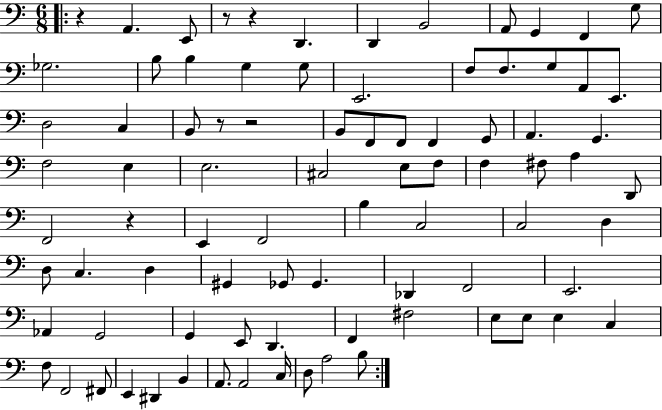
R/q A2/q. E2/e R/e R/q D2/q. D2/q B2/h A2/e G2/q F2/q G3/e Gb3/h. B3/e B3/q G3/q G3/e E2/h. F3/e F3/e. G3/e A2/e E2/e. D3/h C3/q B2/e R/e R/h B2/e F2/e F2/e F2/q G2/e A2/q. G2/q. F3/h E3/q E3/h. C#3/h E3/e F3/e F3/q F#3/e A3/q D2/e F2/h R/q E2/q F2/h B3/q C3/h C3/h D3/q D3/e C3/q. D3/q G#2/q Gb2/e Gb2/q. Db2/q F2/h E2/h. Ab2/q G2/h G2/q E2/e D2/q. F2/q F#3/h E3/e E3/e E3/q C3/q F3/e F2/h F#2/e E2/q D#2/q B2/q A2/e. A2/h C3/s D3/e A3/h B3/e